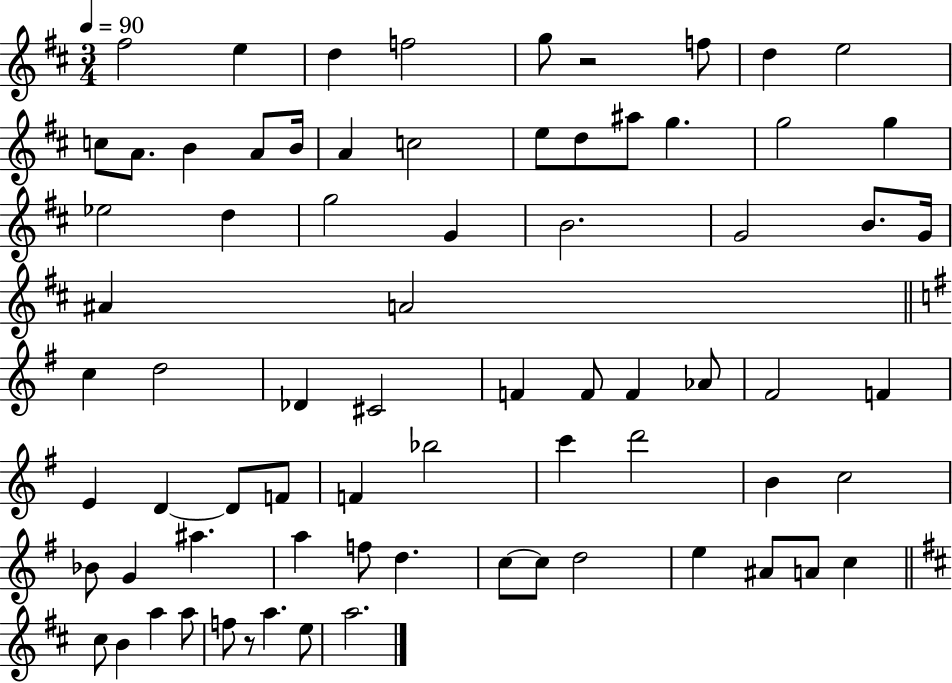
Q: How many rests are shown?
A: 2